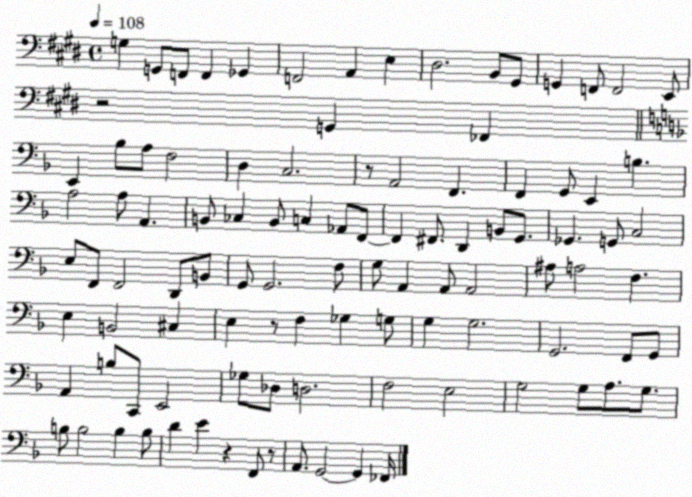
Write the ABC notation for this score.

X:1
T:
M:C
L:1/8
Q:1/4=108
K:E clef=bass
=G,2 =G,, =F,, =F,,2 _G,,2 | =F,,4 A,,2 E,2 | D,6 B,, G,, | =G,,2 =F,, =F,,4 E,, |
z4 =G,,2 _F,,2 ||
K:Dm clef=bass
E,,2 B, A, F,4 | D,2 C,6 | z A,,4 F,,3 | F,,2 G,, E,,2 =B,3 |
A,4 A, A,,3 | =B,, _C,2 =B,, =C,2 _A,, F,,- | F,,2 ^F,,3/2 D,,2 =B,, G,,3/2 | _G,,3 =G,, C,4 |
E, F,, F,,4 D,, =B,, | G,, G,,6 F, | G, A,,2 A,, A,,4 | ^A, =A,4 F,3 |
E,2 =B,,4 ^C,2 | E,2 z F,2 _G,2 =G, | G,2 G,6 | G,,6 F,, G,, |
A,,2 =B, C,, E,,4 | _G, _D, =D,6 | F,4 E,4 | G,4 G, A,3/2 G,3/2 |
=B, =B,4 =B,2 =B, | D2 E2 z2 F,, z | A,,3/2 G,,4- G,,2 _F,,/2 |]